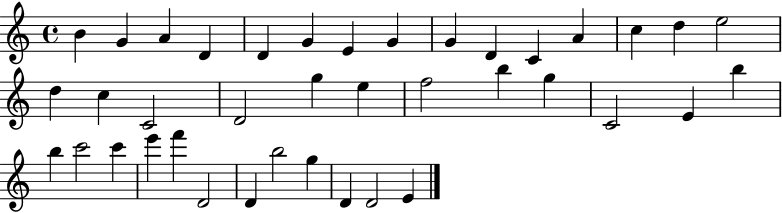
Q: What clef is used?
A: treble